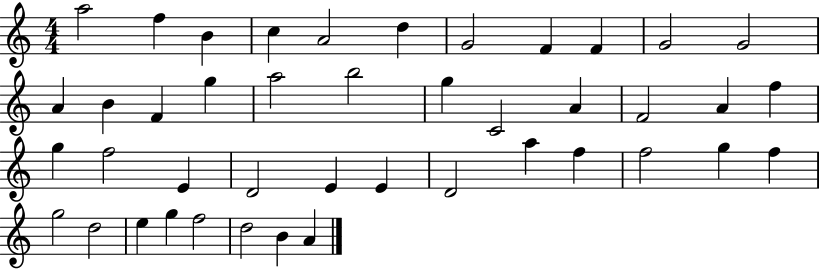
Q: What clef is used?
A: treble